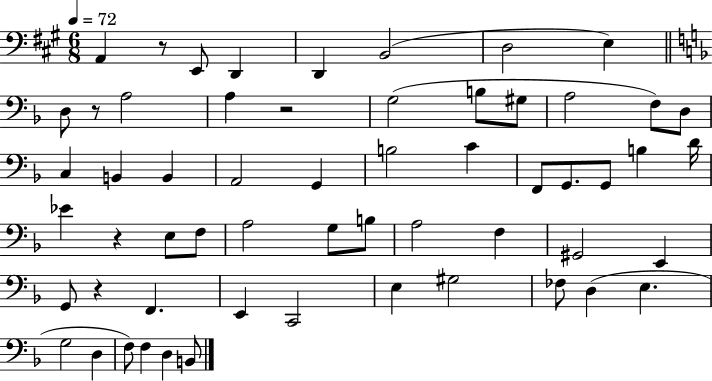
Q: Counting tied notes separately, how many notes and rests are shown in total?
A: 58